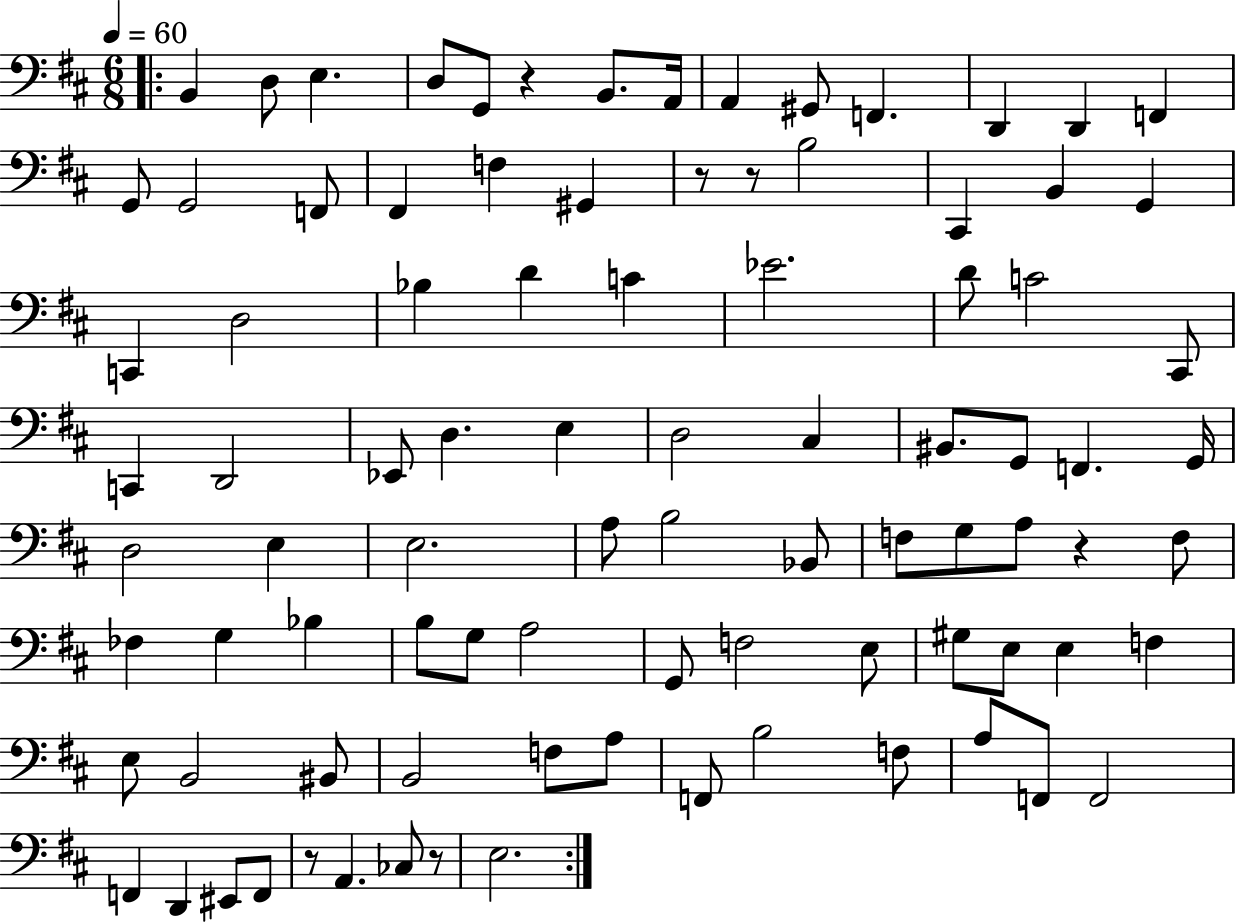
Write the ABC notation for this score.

X:1
T:
M:6/8
L:1/8
Q:1/4=60
K:D clef=bass
|: B,,2 D, E,3 | D, G,, z2 B,,3/2 A,,/2 | A,,2 ^G,, =F,,3 | D,,2 D,,2 =F,,2 |
G,, G,,4 =F,, | F,,2 =F,2 ^G,,2 | z z B,4 | C,,2 B,,2 G,,2 |
=C,,2 D,4 | _B,2 D2 =C2 | _E6 | D =C4 ^C,, |
=C,,2 D,,4 | _E,, D,3 =E,2 | D,4 C,2 | ^B,,3/2 G,, =F,,3 G,,/2 |
D,4 E,2 | E,6 | A, B,4 _B,, | =F, G, A, z2 =F, |
_F,2 G,2 _B,2 | B, G, A,4 | G,, =F,4 E, | ^G, E, E,2 =F,2 |
E, B,,4 ^B,, | B,,4 =F, A, | =F,, B,4 =F, | A, =F,, =F,,4 |
=F,,2 D,,2 ^E,, =F,, | z A,,3 _C, z | E,6 :|